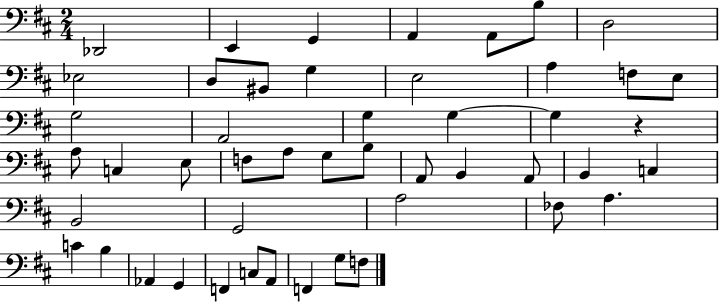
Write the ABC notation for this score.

X:1
T:
M:2/4
L:1/8
K:D clef=bass
_D,,4 | E,,2 G,,2 | A,,2 A,, B, | D,4 |
_E,4 | D, ^B,, G,2 | E,4 | A,2 =F, E, |
G,4 | A,,4 | G,2 G,2- | G,2 z2 |
A, =C,2 E, | =F, A, G, B, | A,, B,,2 A,, | B,,2 =C,2 |
B,,4 | G,,4 | A,4 | _F, A,3 |
=C2 B,2 | _A,,2 G,,2 | =F,,2 =C, A,, | =F,,2 G, =F, |]